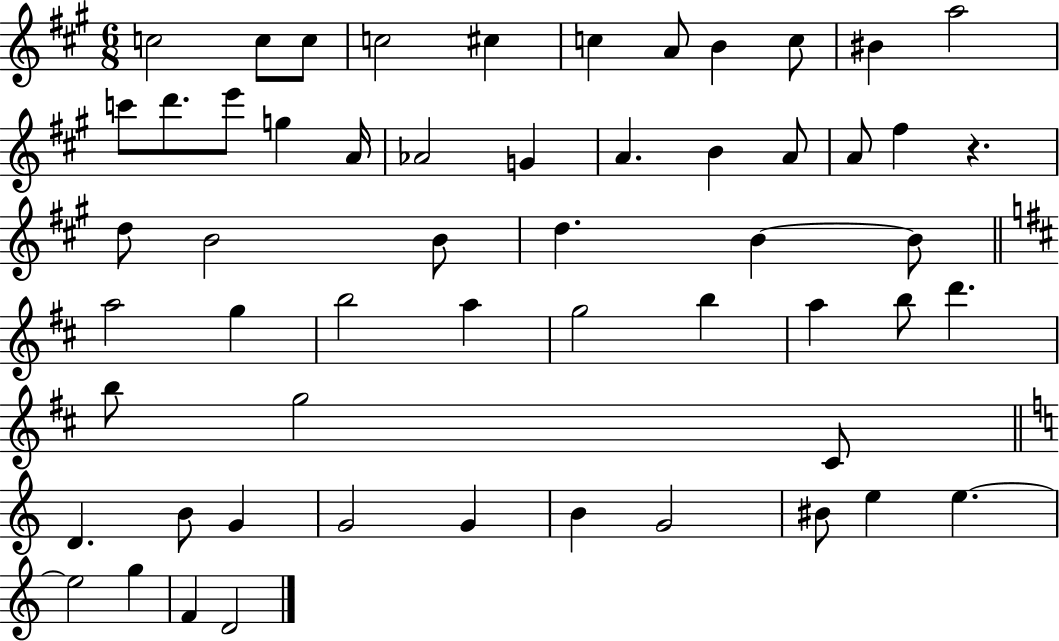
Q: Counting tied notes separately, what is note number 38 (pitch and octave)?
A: D6